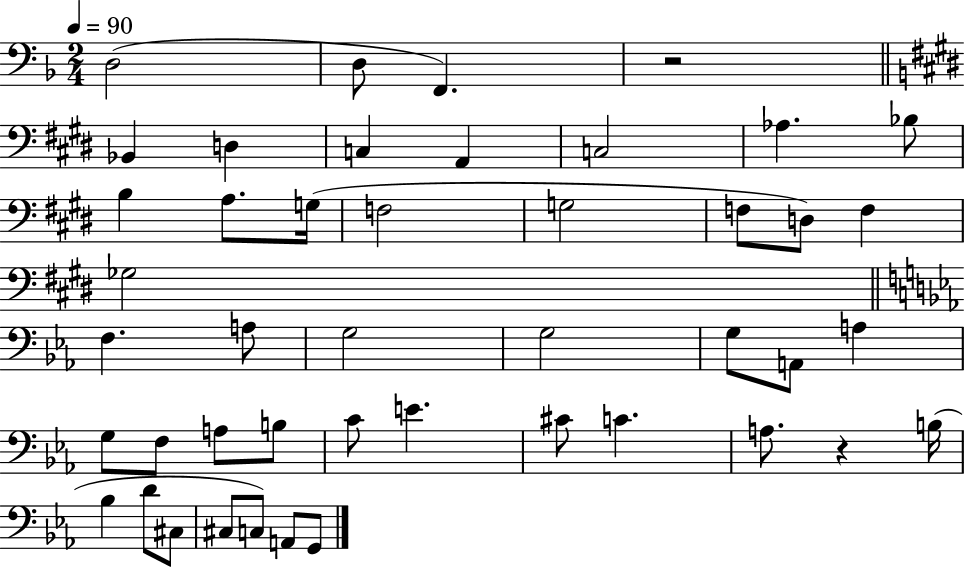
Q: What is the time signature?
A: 2/4